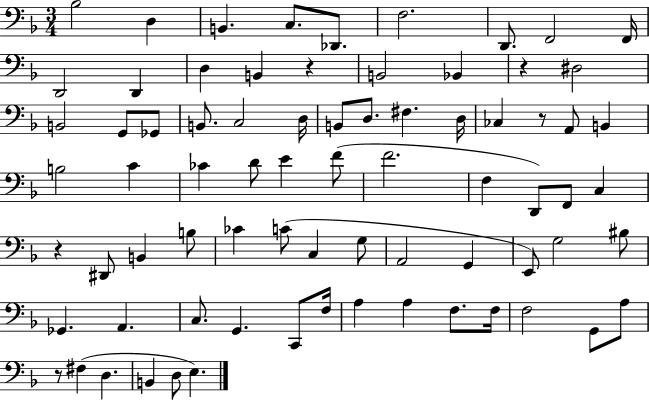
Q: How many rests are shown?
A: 5